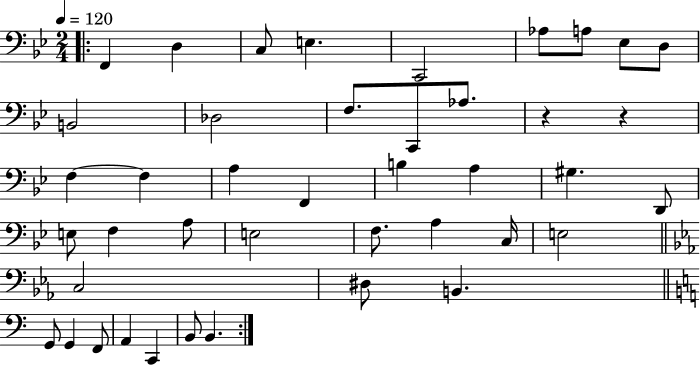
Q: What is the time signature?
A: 2/4